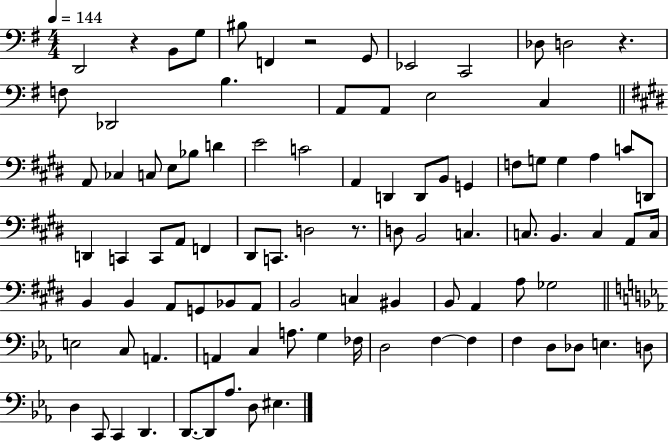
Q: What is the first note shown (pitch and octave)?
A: D2